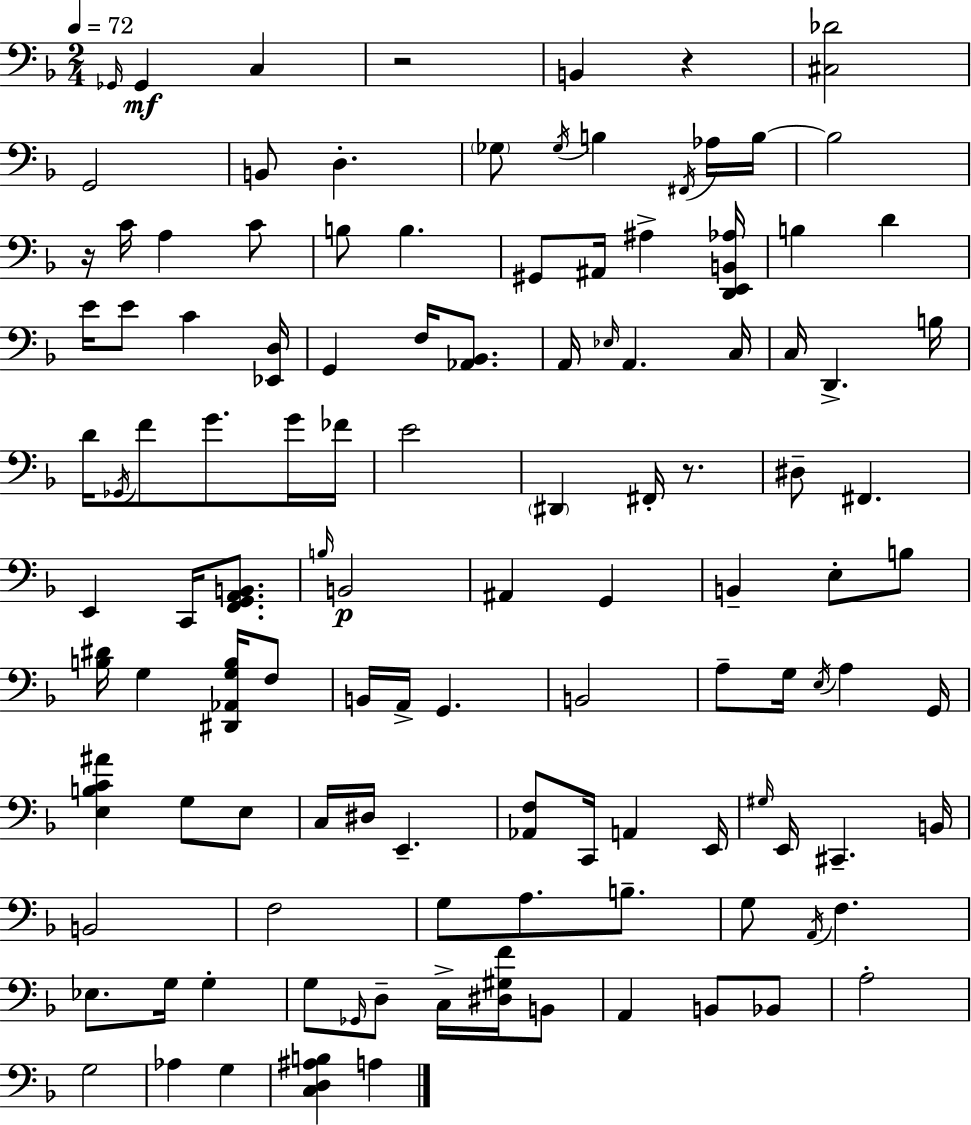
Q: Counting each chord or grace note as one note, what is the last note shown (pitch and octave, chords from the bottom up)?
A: A3